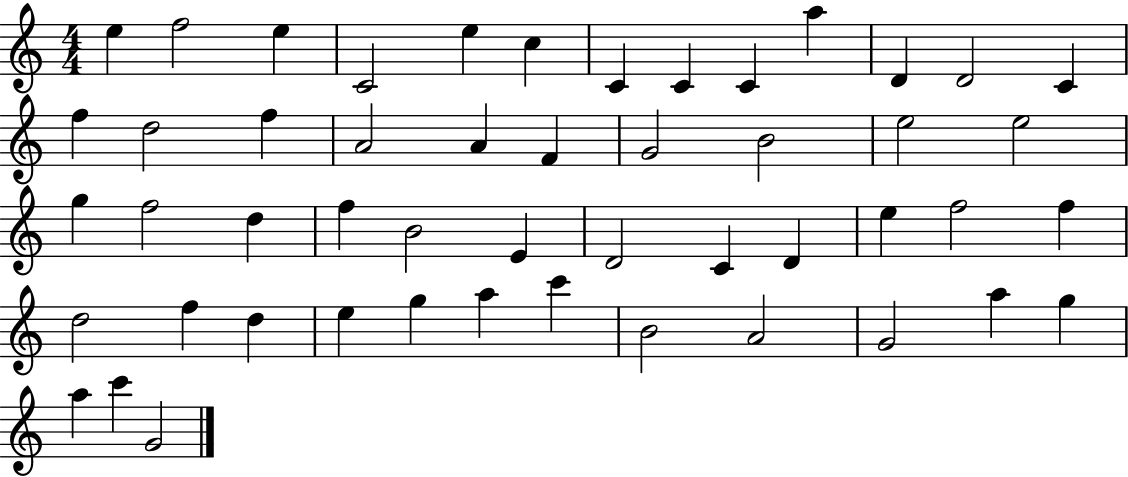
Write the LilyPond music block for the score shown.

{
  \clef treble
  \numericTimeSignature
  \time 4/4
  \key c \major
  e''4 f''2 e''4 | c'2 e''4 c''4 | c'4 c'4 c'4 a''4 | d'4 d'2 c'4 | \break f''4 d''2 f''4 | a'2 a'4 f'4 | g'2 b'2 | e''2 e''2 | \break g''4 f''2 d''4 | f''4 b'2 e'4 | d'2 c'4 d'4 | e''4 f''2 f''4 | \break d''2 f''4 d''4 | e''4 g''4 a''4 c'''4 | b'2 a'2 | g'2 a''4 g''4 | \break a''4 c'''4 g'2 | \bar "|."
}